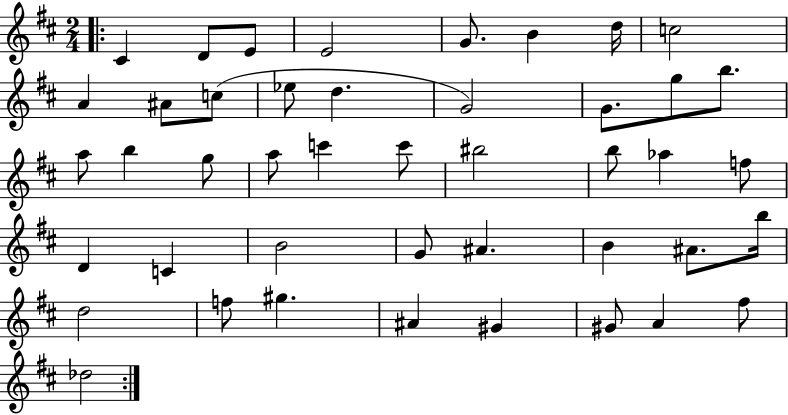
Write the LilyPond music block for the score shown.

{
  \clef treble
  \numericTimeSignature
  \time 2/4
  \key d \major
  \repeat volta 2 { \bar ".|:" cis'4 d'8 e'8 | e'2 | g'8. b'4 d''16 | c''2 | \break a'4 ais'8 c''8( | ees''8 d''4. | g'2) | g'8. g''8 b''8. | \break a''8 b''4 g''8 | a''8 c'''4 c'''8 | bis''2 | b''8 aes''4 f''8 | \break d'4 c'4 | b'2 | g'8 ais'4. | b'4 ais'8. b''16 | \break d''2 | f''8 gis''4. | ais'4 gis'4 | gis'8 a'4 fis''8 | \break des''2 | }
}